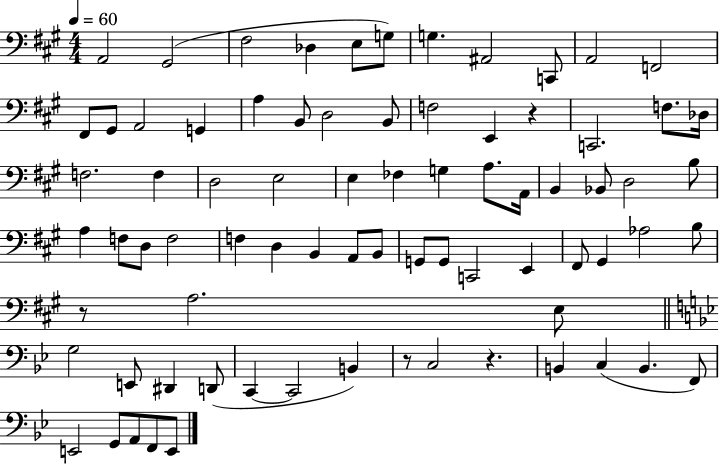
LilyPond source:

{
  \clef bass
  \numericTimeSignature
  \time 4/4
  \key a \major
  \tempo 4 = 60
  a,2 gis,2( | fis2 des4 e8 g8) | g4. ais,2 c,8 | a,2 f,2 | \break fis,8 gis,8 a,2 g,4 | a4 b,8 d2 b,8 | f2 e,4 r4 | c,2. f8. des16 | \break f2. f4 | d2 e2 | e4 fes4 g4 a8. a,16 | b,4 bes,8 d2 b8 | \break a4 f8 d8 f2 | f4 d4 b,4 a,8 b,8 | g,8 g,8 c,2 e,4 | fis,8 gis,4 aes2 b8 | \break r8 a2. e8 | \bar "||" \break \key g \minor g2 e,8 dis,4 d,8( | c,4~ c,2 b,4) | r8 c2 r4. | b,4 c4( b,4. f,8) | \break e,2 g,8 a,8 f,8 e,8 | \bar "|."
}